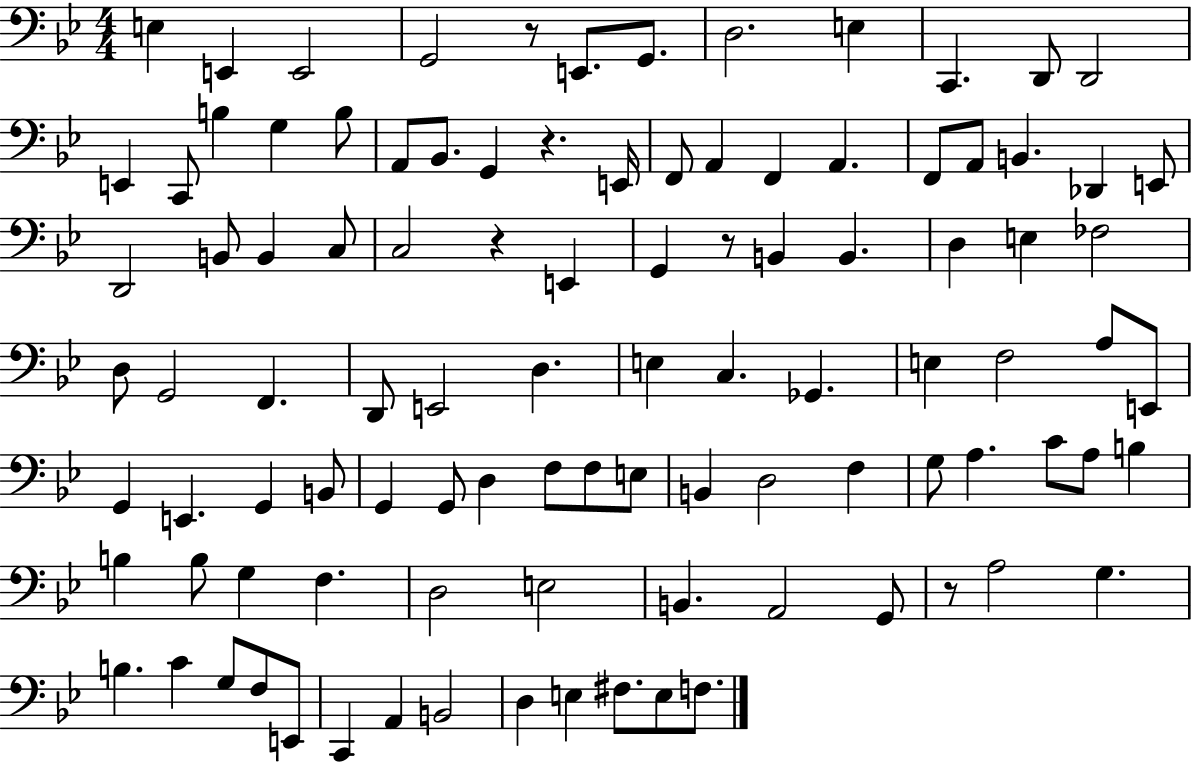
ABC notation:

X:1
T:
M:4/4
L:1/8
K:Bb clef=bass
=E,2 =E,,2 =E,,4 | G,,4 z =E,,3/2 G,,3/2 | D,6 =E,2 | C,,3 D,, D,,4 |
=E,,2 C,, =B,2 G,2 =B, | A,, B,,3/2 G,,2 z3 =E,,/2 | F,, A,,2 F,,2 A,,3 | F,, A,, =B,,3 _D,,2 =E,, |
D,,4 =B,, =B,,2 C, | C,4 z2 =E,,2 | G,,2 z =B,,2 =B,,3 | D,2 =E,2 _F,4 |
D, G,,4 F,,3 | D,, =E,,4 D,3 | =E,2 C,3 _G,,3 | =E,2 F,4 A, =E,, |
G,,2 =E,,3 G,,2 =B,, | G,,2 G,, D,2 F, F, =E, | =B,,2 D,4 F,2 | G, A,3 C A, =B,2 |
=B,2 =B, G,2 F,3 | D,4 =E,4 | =B,,3 A,,4 G,, | z A,4 G,3 |
=B,3 C2 G, F, =E,, | C,,2 A,,2 =B,,4 | D,2 =E,2 ^F,3/2 =E, =F,3/2 |]